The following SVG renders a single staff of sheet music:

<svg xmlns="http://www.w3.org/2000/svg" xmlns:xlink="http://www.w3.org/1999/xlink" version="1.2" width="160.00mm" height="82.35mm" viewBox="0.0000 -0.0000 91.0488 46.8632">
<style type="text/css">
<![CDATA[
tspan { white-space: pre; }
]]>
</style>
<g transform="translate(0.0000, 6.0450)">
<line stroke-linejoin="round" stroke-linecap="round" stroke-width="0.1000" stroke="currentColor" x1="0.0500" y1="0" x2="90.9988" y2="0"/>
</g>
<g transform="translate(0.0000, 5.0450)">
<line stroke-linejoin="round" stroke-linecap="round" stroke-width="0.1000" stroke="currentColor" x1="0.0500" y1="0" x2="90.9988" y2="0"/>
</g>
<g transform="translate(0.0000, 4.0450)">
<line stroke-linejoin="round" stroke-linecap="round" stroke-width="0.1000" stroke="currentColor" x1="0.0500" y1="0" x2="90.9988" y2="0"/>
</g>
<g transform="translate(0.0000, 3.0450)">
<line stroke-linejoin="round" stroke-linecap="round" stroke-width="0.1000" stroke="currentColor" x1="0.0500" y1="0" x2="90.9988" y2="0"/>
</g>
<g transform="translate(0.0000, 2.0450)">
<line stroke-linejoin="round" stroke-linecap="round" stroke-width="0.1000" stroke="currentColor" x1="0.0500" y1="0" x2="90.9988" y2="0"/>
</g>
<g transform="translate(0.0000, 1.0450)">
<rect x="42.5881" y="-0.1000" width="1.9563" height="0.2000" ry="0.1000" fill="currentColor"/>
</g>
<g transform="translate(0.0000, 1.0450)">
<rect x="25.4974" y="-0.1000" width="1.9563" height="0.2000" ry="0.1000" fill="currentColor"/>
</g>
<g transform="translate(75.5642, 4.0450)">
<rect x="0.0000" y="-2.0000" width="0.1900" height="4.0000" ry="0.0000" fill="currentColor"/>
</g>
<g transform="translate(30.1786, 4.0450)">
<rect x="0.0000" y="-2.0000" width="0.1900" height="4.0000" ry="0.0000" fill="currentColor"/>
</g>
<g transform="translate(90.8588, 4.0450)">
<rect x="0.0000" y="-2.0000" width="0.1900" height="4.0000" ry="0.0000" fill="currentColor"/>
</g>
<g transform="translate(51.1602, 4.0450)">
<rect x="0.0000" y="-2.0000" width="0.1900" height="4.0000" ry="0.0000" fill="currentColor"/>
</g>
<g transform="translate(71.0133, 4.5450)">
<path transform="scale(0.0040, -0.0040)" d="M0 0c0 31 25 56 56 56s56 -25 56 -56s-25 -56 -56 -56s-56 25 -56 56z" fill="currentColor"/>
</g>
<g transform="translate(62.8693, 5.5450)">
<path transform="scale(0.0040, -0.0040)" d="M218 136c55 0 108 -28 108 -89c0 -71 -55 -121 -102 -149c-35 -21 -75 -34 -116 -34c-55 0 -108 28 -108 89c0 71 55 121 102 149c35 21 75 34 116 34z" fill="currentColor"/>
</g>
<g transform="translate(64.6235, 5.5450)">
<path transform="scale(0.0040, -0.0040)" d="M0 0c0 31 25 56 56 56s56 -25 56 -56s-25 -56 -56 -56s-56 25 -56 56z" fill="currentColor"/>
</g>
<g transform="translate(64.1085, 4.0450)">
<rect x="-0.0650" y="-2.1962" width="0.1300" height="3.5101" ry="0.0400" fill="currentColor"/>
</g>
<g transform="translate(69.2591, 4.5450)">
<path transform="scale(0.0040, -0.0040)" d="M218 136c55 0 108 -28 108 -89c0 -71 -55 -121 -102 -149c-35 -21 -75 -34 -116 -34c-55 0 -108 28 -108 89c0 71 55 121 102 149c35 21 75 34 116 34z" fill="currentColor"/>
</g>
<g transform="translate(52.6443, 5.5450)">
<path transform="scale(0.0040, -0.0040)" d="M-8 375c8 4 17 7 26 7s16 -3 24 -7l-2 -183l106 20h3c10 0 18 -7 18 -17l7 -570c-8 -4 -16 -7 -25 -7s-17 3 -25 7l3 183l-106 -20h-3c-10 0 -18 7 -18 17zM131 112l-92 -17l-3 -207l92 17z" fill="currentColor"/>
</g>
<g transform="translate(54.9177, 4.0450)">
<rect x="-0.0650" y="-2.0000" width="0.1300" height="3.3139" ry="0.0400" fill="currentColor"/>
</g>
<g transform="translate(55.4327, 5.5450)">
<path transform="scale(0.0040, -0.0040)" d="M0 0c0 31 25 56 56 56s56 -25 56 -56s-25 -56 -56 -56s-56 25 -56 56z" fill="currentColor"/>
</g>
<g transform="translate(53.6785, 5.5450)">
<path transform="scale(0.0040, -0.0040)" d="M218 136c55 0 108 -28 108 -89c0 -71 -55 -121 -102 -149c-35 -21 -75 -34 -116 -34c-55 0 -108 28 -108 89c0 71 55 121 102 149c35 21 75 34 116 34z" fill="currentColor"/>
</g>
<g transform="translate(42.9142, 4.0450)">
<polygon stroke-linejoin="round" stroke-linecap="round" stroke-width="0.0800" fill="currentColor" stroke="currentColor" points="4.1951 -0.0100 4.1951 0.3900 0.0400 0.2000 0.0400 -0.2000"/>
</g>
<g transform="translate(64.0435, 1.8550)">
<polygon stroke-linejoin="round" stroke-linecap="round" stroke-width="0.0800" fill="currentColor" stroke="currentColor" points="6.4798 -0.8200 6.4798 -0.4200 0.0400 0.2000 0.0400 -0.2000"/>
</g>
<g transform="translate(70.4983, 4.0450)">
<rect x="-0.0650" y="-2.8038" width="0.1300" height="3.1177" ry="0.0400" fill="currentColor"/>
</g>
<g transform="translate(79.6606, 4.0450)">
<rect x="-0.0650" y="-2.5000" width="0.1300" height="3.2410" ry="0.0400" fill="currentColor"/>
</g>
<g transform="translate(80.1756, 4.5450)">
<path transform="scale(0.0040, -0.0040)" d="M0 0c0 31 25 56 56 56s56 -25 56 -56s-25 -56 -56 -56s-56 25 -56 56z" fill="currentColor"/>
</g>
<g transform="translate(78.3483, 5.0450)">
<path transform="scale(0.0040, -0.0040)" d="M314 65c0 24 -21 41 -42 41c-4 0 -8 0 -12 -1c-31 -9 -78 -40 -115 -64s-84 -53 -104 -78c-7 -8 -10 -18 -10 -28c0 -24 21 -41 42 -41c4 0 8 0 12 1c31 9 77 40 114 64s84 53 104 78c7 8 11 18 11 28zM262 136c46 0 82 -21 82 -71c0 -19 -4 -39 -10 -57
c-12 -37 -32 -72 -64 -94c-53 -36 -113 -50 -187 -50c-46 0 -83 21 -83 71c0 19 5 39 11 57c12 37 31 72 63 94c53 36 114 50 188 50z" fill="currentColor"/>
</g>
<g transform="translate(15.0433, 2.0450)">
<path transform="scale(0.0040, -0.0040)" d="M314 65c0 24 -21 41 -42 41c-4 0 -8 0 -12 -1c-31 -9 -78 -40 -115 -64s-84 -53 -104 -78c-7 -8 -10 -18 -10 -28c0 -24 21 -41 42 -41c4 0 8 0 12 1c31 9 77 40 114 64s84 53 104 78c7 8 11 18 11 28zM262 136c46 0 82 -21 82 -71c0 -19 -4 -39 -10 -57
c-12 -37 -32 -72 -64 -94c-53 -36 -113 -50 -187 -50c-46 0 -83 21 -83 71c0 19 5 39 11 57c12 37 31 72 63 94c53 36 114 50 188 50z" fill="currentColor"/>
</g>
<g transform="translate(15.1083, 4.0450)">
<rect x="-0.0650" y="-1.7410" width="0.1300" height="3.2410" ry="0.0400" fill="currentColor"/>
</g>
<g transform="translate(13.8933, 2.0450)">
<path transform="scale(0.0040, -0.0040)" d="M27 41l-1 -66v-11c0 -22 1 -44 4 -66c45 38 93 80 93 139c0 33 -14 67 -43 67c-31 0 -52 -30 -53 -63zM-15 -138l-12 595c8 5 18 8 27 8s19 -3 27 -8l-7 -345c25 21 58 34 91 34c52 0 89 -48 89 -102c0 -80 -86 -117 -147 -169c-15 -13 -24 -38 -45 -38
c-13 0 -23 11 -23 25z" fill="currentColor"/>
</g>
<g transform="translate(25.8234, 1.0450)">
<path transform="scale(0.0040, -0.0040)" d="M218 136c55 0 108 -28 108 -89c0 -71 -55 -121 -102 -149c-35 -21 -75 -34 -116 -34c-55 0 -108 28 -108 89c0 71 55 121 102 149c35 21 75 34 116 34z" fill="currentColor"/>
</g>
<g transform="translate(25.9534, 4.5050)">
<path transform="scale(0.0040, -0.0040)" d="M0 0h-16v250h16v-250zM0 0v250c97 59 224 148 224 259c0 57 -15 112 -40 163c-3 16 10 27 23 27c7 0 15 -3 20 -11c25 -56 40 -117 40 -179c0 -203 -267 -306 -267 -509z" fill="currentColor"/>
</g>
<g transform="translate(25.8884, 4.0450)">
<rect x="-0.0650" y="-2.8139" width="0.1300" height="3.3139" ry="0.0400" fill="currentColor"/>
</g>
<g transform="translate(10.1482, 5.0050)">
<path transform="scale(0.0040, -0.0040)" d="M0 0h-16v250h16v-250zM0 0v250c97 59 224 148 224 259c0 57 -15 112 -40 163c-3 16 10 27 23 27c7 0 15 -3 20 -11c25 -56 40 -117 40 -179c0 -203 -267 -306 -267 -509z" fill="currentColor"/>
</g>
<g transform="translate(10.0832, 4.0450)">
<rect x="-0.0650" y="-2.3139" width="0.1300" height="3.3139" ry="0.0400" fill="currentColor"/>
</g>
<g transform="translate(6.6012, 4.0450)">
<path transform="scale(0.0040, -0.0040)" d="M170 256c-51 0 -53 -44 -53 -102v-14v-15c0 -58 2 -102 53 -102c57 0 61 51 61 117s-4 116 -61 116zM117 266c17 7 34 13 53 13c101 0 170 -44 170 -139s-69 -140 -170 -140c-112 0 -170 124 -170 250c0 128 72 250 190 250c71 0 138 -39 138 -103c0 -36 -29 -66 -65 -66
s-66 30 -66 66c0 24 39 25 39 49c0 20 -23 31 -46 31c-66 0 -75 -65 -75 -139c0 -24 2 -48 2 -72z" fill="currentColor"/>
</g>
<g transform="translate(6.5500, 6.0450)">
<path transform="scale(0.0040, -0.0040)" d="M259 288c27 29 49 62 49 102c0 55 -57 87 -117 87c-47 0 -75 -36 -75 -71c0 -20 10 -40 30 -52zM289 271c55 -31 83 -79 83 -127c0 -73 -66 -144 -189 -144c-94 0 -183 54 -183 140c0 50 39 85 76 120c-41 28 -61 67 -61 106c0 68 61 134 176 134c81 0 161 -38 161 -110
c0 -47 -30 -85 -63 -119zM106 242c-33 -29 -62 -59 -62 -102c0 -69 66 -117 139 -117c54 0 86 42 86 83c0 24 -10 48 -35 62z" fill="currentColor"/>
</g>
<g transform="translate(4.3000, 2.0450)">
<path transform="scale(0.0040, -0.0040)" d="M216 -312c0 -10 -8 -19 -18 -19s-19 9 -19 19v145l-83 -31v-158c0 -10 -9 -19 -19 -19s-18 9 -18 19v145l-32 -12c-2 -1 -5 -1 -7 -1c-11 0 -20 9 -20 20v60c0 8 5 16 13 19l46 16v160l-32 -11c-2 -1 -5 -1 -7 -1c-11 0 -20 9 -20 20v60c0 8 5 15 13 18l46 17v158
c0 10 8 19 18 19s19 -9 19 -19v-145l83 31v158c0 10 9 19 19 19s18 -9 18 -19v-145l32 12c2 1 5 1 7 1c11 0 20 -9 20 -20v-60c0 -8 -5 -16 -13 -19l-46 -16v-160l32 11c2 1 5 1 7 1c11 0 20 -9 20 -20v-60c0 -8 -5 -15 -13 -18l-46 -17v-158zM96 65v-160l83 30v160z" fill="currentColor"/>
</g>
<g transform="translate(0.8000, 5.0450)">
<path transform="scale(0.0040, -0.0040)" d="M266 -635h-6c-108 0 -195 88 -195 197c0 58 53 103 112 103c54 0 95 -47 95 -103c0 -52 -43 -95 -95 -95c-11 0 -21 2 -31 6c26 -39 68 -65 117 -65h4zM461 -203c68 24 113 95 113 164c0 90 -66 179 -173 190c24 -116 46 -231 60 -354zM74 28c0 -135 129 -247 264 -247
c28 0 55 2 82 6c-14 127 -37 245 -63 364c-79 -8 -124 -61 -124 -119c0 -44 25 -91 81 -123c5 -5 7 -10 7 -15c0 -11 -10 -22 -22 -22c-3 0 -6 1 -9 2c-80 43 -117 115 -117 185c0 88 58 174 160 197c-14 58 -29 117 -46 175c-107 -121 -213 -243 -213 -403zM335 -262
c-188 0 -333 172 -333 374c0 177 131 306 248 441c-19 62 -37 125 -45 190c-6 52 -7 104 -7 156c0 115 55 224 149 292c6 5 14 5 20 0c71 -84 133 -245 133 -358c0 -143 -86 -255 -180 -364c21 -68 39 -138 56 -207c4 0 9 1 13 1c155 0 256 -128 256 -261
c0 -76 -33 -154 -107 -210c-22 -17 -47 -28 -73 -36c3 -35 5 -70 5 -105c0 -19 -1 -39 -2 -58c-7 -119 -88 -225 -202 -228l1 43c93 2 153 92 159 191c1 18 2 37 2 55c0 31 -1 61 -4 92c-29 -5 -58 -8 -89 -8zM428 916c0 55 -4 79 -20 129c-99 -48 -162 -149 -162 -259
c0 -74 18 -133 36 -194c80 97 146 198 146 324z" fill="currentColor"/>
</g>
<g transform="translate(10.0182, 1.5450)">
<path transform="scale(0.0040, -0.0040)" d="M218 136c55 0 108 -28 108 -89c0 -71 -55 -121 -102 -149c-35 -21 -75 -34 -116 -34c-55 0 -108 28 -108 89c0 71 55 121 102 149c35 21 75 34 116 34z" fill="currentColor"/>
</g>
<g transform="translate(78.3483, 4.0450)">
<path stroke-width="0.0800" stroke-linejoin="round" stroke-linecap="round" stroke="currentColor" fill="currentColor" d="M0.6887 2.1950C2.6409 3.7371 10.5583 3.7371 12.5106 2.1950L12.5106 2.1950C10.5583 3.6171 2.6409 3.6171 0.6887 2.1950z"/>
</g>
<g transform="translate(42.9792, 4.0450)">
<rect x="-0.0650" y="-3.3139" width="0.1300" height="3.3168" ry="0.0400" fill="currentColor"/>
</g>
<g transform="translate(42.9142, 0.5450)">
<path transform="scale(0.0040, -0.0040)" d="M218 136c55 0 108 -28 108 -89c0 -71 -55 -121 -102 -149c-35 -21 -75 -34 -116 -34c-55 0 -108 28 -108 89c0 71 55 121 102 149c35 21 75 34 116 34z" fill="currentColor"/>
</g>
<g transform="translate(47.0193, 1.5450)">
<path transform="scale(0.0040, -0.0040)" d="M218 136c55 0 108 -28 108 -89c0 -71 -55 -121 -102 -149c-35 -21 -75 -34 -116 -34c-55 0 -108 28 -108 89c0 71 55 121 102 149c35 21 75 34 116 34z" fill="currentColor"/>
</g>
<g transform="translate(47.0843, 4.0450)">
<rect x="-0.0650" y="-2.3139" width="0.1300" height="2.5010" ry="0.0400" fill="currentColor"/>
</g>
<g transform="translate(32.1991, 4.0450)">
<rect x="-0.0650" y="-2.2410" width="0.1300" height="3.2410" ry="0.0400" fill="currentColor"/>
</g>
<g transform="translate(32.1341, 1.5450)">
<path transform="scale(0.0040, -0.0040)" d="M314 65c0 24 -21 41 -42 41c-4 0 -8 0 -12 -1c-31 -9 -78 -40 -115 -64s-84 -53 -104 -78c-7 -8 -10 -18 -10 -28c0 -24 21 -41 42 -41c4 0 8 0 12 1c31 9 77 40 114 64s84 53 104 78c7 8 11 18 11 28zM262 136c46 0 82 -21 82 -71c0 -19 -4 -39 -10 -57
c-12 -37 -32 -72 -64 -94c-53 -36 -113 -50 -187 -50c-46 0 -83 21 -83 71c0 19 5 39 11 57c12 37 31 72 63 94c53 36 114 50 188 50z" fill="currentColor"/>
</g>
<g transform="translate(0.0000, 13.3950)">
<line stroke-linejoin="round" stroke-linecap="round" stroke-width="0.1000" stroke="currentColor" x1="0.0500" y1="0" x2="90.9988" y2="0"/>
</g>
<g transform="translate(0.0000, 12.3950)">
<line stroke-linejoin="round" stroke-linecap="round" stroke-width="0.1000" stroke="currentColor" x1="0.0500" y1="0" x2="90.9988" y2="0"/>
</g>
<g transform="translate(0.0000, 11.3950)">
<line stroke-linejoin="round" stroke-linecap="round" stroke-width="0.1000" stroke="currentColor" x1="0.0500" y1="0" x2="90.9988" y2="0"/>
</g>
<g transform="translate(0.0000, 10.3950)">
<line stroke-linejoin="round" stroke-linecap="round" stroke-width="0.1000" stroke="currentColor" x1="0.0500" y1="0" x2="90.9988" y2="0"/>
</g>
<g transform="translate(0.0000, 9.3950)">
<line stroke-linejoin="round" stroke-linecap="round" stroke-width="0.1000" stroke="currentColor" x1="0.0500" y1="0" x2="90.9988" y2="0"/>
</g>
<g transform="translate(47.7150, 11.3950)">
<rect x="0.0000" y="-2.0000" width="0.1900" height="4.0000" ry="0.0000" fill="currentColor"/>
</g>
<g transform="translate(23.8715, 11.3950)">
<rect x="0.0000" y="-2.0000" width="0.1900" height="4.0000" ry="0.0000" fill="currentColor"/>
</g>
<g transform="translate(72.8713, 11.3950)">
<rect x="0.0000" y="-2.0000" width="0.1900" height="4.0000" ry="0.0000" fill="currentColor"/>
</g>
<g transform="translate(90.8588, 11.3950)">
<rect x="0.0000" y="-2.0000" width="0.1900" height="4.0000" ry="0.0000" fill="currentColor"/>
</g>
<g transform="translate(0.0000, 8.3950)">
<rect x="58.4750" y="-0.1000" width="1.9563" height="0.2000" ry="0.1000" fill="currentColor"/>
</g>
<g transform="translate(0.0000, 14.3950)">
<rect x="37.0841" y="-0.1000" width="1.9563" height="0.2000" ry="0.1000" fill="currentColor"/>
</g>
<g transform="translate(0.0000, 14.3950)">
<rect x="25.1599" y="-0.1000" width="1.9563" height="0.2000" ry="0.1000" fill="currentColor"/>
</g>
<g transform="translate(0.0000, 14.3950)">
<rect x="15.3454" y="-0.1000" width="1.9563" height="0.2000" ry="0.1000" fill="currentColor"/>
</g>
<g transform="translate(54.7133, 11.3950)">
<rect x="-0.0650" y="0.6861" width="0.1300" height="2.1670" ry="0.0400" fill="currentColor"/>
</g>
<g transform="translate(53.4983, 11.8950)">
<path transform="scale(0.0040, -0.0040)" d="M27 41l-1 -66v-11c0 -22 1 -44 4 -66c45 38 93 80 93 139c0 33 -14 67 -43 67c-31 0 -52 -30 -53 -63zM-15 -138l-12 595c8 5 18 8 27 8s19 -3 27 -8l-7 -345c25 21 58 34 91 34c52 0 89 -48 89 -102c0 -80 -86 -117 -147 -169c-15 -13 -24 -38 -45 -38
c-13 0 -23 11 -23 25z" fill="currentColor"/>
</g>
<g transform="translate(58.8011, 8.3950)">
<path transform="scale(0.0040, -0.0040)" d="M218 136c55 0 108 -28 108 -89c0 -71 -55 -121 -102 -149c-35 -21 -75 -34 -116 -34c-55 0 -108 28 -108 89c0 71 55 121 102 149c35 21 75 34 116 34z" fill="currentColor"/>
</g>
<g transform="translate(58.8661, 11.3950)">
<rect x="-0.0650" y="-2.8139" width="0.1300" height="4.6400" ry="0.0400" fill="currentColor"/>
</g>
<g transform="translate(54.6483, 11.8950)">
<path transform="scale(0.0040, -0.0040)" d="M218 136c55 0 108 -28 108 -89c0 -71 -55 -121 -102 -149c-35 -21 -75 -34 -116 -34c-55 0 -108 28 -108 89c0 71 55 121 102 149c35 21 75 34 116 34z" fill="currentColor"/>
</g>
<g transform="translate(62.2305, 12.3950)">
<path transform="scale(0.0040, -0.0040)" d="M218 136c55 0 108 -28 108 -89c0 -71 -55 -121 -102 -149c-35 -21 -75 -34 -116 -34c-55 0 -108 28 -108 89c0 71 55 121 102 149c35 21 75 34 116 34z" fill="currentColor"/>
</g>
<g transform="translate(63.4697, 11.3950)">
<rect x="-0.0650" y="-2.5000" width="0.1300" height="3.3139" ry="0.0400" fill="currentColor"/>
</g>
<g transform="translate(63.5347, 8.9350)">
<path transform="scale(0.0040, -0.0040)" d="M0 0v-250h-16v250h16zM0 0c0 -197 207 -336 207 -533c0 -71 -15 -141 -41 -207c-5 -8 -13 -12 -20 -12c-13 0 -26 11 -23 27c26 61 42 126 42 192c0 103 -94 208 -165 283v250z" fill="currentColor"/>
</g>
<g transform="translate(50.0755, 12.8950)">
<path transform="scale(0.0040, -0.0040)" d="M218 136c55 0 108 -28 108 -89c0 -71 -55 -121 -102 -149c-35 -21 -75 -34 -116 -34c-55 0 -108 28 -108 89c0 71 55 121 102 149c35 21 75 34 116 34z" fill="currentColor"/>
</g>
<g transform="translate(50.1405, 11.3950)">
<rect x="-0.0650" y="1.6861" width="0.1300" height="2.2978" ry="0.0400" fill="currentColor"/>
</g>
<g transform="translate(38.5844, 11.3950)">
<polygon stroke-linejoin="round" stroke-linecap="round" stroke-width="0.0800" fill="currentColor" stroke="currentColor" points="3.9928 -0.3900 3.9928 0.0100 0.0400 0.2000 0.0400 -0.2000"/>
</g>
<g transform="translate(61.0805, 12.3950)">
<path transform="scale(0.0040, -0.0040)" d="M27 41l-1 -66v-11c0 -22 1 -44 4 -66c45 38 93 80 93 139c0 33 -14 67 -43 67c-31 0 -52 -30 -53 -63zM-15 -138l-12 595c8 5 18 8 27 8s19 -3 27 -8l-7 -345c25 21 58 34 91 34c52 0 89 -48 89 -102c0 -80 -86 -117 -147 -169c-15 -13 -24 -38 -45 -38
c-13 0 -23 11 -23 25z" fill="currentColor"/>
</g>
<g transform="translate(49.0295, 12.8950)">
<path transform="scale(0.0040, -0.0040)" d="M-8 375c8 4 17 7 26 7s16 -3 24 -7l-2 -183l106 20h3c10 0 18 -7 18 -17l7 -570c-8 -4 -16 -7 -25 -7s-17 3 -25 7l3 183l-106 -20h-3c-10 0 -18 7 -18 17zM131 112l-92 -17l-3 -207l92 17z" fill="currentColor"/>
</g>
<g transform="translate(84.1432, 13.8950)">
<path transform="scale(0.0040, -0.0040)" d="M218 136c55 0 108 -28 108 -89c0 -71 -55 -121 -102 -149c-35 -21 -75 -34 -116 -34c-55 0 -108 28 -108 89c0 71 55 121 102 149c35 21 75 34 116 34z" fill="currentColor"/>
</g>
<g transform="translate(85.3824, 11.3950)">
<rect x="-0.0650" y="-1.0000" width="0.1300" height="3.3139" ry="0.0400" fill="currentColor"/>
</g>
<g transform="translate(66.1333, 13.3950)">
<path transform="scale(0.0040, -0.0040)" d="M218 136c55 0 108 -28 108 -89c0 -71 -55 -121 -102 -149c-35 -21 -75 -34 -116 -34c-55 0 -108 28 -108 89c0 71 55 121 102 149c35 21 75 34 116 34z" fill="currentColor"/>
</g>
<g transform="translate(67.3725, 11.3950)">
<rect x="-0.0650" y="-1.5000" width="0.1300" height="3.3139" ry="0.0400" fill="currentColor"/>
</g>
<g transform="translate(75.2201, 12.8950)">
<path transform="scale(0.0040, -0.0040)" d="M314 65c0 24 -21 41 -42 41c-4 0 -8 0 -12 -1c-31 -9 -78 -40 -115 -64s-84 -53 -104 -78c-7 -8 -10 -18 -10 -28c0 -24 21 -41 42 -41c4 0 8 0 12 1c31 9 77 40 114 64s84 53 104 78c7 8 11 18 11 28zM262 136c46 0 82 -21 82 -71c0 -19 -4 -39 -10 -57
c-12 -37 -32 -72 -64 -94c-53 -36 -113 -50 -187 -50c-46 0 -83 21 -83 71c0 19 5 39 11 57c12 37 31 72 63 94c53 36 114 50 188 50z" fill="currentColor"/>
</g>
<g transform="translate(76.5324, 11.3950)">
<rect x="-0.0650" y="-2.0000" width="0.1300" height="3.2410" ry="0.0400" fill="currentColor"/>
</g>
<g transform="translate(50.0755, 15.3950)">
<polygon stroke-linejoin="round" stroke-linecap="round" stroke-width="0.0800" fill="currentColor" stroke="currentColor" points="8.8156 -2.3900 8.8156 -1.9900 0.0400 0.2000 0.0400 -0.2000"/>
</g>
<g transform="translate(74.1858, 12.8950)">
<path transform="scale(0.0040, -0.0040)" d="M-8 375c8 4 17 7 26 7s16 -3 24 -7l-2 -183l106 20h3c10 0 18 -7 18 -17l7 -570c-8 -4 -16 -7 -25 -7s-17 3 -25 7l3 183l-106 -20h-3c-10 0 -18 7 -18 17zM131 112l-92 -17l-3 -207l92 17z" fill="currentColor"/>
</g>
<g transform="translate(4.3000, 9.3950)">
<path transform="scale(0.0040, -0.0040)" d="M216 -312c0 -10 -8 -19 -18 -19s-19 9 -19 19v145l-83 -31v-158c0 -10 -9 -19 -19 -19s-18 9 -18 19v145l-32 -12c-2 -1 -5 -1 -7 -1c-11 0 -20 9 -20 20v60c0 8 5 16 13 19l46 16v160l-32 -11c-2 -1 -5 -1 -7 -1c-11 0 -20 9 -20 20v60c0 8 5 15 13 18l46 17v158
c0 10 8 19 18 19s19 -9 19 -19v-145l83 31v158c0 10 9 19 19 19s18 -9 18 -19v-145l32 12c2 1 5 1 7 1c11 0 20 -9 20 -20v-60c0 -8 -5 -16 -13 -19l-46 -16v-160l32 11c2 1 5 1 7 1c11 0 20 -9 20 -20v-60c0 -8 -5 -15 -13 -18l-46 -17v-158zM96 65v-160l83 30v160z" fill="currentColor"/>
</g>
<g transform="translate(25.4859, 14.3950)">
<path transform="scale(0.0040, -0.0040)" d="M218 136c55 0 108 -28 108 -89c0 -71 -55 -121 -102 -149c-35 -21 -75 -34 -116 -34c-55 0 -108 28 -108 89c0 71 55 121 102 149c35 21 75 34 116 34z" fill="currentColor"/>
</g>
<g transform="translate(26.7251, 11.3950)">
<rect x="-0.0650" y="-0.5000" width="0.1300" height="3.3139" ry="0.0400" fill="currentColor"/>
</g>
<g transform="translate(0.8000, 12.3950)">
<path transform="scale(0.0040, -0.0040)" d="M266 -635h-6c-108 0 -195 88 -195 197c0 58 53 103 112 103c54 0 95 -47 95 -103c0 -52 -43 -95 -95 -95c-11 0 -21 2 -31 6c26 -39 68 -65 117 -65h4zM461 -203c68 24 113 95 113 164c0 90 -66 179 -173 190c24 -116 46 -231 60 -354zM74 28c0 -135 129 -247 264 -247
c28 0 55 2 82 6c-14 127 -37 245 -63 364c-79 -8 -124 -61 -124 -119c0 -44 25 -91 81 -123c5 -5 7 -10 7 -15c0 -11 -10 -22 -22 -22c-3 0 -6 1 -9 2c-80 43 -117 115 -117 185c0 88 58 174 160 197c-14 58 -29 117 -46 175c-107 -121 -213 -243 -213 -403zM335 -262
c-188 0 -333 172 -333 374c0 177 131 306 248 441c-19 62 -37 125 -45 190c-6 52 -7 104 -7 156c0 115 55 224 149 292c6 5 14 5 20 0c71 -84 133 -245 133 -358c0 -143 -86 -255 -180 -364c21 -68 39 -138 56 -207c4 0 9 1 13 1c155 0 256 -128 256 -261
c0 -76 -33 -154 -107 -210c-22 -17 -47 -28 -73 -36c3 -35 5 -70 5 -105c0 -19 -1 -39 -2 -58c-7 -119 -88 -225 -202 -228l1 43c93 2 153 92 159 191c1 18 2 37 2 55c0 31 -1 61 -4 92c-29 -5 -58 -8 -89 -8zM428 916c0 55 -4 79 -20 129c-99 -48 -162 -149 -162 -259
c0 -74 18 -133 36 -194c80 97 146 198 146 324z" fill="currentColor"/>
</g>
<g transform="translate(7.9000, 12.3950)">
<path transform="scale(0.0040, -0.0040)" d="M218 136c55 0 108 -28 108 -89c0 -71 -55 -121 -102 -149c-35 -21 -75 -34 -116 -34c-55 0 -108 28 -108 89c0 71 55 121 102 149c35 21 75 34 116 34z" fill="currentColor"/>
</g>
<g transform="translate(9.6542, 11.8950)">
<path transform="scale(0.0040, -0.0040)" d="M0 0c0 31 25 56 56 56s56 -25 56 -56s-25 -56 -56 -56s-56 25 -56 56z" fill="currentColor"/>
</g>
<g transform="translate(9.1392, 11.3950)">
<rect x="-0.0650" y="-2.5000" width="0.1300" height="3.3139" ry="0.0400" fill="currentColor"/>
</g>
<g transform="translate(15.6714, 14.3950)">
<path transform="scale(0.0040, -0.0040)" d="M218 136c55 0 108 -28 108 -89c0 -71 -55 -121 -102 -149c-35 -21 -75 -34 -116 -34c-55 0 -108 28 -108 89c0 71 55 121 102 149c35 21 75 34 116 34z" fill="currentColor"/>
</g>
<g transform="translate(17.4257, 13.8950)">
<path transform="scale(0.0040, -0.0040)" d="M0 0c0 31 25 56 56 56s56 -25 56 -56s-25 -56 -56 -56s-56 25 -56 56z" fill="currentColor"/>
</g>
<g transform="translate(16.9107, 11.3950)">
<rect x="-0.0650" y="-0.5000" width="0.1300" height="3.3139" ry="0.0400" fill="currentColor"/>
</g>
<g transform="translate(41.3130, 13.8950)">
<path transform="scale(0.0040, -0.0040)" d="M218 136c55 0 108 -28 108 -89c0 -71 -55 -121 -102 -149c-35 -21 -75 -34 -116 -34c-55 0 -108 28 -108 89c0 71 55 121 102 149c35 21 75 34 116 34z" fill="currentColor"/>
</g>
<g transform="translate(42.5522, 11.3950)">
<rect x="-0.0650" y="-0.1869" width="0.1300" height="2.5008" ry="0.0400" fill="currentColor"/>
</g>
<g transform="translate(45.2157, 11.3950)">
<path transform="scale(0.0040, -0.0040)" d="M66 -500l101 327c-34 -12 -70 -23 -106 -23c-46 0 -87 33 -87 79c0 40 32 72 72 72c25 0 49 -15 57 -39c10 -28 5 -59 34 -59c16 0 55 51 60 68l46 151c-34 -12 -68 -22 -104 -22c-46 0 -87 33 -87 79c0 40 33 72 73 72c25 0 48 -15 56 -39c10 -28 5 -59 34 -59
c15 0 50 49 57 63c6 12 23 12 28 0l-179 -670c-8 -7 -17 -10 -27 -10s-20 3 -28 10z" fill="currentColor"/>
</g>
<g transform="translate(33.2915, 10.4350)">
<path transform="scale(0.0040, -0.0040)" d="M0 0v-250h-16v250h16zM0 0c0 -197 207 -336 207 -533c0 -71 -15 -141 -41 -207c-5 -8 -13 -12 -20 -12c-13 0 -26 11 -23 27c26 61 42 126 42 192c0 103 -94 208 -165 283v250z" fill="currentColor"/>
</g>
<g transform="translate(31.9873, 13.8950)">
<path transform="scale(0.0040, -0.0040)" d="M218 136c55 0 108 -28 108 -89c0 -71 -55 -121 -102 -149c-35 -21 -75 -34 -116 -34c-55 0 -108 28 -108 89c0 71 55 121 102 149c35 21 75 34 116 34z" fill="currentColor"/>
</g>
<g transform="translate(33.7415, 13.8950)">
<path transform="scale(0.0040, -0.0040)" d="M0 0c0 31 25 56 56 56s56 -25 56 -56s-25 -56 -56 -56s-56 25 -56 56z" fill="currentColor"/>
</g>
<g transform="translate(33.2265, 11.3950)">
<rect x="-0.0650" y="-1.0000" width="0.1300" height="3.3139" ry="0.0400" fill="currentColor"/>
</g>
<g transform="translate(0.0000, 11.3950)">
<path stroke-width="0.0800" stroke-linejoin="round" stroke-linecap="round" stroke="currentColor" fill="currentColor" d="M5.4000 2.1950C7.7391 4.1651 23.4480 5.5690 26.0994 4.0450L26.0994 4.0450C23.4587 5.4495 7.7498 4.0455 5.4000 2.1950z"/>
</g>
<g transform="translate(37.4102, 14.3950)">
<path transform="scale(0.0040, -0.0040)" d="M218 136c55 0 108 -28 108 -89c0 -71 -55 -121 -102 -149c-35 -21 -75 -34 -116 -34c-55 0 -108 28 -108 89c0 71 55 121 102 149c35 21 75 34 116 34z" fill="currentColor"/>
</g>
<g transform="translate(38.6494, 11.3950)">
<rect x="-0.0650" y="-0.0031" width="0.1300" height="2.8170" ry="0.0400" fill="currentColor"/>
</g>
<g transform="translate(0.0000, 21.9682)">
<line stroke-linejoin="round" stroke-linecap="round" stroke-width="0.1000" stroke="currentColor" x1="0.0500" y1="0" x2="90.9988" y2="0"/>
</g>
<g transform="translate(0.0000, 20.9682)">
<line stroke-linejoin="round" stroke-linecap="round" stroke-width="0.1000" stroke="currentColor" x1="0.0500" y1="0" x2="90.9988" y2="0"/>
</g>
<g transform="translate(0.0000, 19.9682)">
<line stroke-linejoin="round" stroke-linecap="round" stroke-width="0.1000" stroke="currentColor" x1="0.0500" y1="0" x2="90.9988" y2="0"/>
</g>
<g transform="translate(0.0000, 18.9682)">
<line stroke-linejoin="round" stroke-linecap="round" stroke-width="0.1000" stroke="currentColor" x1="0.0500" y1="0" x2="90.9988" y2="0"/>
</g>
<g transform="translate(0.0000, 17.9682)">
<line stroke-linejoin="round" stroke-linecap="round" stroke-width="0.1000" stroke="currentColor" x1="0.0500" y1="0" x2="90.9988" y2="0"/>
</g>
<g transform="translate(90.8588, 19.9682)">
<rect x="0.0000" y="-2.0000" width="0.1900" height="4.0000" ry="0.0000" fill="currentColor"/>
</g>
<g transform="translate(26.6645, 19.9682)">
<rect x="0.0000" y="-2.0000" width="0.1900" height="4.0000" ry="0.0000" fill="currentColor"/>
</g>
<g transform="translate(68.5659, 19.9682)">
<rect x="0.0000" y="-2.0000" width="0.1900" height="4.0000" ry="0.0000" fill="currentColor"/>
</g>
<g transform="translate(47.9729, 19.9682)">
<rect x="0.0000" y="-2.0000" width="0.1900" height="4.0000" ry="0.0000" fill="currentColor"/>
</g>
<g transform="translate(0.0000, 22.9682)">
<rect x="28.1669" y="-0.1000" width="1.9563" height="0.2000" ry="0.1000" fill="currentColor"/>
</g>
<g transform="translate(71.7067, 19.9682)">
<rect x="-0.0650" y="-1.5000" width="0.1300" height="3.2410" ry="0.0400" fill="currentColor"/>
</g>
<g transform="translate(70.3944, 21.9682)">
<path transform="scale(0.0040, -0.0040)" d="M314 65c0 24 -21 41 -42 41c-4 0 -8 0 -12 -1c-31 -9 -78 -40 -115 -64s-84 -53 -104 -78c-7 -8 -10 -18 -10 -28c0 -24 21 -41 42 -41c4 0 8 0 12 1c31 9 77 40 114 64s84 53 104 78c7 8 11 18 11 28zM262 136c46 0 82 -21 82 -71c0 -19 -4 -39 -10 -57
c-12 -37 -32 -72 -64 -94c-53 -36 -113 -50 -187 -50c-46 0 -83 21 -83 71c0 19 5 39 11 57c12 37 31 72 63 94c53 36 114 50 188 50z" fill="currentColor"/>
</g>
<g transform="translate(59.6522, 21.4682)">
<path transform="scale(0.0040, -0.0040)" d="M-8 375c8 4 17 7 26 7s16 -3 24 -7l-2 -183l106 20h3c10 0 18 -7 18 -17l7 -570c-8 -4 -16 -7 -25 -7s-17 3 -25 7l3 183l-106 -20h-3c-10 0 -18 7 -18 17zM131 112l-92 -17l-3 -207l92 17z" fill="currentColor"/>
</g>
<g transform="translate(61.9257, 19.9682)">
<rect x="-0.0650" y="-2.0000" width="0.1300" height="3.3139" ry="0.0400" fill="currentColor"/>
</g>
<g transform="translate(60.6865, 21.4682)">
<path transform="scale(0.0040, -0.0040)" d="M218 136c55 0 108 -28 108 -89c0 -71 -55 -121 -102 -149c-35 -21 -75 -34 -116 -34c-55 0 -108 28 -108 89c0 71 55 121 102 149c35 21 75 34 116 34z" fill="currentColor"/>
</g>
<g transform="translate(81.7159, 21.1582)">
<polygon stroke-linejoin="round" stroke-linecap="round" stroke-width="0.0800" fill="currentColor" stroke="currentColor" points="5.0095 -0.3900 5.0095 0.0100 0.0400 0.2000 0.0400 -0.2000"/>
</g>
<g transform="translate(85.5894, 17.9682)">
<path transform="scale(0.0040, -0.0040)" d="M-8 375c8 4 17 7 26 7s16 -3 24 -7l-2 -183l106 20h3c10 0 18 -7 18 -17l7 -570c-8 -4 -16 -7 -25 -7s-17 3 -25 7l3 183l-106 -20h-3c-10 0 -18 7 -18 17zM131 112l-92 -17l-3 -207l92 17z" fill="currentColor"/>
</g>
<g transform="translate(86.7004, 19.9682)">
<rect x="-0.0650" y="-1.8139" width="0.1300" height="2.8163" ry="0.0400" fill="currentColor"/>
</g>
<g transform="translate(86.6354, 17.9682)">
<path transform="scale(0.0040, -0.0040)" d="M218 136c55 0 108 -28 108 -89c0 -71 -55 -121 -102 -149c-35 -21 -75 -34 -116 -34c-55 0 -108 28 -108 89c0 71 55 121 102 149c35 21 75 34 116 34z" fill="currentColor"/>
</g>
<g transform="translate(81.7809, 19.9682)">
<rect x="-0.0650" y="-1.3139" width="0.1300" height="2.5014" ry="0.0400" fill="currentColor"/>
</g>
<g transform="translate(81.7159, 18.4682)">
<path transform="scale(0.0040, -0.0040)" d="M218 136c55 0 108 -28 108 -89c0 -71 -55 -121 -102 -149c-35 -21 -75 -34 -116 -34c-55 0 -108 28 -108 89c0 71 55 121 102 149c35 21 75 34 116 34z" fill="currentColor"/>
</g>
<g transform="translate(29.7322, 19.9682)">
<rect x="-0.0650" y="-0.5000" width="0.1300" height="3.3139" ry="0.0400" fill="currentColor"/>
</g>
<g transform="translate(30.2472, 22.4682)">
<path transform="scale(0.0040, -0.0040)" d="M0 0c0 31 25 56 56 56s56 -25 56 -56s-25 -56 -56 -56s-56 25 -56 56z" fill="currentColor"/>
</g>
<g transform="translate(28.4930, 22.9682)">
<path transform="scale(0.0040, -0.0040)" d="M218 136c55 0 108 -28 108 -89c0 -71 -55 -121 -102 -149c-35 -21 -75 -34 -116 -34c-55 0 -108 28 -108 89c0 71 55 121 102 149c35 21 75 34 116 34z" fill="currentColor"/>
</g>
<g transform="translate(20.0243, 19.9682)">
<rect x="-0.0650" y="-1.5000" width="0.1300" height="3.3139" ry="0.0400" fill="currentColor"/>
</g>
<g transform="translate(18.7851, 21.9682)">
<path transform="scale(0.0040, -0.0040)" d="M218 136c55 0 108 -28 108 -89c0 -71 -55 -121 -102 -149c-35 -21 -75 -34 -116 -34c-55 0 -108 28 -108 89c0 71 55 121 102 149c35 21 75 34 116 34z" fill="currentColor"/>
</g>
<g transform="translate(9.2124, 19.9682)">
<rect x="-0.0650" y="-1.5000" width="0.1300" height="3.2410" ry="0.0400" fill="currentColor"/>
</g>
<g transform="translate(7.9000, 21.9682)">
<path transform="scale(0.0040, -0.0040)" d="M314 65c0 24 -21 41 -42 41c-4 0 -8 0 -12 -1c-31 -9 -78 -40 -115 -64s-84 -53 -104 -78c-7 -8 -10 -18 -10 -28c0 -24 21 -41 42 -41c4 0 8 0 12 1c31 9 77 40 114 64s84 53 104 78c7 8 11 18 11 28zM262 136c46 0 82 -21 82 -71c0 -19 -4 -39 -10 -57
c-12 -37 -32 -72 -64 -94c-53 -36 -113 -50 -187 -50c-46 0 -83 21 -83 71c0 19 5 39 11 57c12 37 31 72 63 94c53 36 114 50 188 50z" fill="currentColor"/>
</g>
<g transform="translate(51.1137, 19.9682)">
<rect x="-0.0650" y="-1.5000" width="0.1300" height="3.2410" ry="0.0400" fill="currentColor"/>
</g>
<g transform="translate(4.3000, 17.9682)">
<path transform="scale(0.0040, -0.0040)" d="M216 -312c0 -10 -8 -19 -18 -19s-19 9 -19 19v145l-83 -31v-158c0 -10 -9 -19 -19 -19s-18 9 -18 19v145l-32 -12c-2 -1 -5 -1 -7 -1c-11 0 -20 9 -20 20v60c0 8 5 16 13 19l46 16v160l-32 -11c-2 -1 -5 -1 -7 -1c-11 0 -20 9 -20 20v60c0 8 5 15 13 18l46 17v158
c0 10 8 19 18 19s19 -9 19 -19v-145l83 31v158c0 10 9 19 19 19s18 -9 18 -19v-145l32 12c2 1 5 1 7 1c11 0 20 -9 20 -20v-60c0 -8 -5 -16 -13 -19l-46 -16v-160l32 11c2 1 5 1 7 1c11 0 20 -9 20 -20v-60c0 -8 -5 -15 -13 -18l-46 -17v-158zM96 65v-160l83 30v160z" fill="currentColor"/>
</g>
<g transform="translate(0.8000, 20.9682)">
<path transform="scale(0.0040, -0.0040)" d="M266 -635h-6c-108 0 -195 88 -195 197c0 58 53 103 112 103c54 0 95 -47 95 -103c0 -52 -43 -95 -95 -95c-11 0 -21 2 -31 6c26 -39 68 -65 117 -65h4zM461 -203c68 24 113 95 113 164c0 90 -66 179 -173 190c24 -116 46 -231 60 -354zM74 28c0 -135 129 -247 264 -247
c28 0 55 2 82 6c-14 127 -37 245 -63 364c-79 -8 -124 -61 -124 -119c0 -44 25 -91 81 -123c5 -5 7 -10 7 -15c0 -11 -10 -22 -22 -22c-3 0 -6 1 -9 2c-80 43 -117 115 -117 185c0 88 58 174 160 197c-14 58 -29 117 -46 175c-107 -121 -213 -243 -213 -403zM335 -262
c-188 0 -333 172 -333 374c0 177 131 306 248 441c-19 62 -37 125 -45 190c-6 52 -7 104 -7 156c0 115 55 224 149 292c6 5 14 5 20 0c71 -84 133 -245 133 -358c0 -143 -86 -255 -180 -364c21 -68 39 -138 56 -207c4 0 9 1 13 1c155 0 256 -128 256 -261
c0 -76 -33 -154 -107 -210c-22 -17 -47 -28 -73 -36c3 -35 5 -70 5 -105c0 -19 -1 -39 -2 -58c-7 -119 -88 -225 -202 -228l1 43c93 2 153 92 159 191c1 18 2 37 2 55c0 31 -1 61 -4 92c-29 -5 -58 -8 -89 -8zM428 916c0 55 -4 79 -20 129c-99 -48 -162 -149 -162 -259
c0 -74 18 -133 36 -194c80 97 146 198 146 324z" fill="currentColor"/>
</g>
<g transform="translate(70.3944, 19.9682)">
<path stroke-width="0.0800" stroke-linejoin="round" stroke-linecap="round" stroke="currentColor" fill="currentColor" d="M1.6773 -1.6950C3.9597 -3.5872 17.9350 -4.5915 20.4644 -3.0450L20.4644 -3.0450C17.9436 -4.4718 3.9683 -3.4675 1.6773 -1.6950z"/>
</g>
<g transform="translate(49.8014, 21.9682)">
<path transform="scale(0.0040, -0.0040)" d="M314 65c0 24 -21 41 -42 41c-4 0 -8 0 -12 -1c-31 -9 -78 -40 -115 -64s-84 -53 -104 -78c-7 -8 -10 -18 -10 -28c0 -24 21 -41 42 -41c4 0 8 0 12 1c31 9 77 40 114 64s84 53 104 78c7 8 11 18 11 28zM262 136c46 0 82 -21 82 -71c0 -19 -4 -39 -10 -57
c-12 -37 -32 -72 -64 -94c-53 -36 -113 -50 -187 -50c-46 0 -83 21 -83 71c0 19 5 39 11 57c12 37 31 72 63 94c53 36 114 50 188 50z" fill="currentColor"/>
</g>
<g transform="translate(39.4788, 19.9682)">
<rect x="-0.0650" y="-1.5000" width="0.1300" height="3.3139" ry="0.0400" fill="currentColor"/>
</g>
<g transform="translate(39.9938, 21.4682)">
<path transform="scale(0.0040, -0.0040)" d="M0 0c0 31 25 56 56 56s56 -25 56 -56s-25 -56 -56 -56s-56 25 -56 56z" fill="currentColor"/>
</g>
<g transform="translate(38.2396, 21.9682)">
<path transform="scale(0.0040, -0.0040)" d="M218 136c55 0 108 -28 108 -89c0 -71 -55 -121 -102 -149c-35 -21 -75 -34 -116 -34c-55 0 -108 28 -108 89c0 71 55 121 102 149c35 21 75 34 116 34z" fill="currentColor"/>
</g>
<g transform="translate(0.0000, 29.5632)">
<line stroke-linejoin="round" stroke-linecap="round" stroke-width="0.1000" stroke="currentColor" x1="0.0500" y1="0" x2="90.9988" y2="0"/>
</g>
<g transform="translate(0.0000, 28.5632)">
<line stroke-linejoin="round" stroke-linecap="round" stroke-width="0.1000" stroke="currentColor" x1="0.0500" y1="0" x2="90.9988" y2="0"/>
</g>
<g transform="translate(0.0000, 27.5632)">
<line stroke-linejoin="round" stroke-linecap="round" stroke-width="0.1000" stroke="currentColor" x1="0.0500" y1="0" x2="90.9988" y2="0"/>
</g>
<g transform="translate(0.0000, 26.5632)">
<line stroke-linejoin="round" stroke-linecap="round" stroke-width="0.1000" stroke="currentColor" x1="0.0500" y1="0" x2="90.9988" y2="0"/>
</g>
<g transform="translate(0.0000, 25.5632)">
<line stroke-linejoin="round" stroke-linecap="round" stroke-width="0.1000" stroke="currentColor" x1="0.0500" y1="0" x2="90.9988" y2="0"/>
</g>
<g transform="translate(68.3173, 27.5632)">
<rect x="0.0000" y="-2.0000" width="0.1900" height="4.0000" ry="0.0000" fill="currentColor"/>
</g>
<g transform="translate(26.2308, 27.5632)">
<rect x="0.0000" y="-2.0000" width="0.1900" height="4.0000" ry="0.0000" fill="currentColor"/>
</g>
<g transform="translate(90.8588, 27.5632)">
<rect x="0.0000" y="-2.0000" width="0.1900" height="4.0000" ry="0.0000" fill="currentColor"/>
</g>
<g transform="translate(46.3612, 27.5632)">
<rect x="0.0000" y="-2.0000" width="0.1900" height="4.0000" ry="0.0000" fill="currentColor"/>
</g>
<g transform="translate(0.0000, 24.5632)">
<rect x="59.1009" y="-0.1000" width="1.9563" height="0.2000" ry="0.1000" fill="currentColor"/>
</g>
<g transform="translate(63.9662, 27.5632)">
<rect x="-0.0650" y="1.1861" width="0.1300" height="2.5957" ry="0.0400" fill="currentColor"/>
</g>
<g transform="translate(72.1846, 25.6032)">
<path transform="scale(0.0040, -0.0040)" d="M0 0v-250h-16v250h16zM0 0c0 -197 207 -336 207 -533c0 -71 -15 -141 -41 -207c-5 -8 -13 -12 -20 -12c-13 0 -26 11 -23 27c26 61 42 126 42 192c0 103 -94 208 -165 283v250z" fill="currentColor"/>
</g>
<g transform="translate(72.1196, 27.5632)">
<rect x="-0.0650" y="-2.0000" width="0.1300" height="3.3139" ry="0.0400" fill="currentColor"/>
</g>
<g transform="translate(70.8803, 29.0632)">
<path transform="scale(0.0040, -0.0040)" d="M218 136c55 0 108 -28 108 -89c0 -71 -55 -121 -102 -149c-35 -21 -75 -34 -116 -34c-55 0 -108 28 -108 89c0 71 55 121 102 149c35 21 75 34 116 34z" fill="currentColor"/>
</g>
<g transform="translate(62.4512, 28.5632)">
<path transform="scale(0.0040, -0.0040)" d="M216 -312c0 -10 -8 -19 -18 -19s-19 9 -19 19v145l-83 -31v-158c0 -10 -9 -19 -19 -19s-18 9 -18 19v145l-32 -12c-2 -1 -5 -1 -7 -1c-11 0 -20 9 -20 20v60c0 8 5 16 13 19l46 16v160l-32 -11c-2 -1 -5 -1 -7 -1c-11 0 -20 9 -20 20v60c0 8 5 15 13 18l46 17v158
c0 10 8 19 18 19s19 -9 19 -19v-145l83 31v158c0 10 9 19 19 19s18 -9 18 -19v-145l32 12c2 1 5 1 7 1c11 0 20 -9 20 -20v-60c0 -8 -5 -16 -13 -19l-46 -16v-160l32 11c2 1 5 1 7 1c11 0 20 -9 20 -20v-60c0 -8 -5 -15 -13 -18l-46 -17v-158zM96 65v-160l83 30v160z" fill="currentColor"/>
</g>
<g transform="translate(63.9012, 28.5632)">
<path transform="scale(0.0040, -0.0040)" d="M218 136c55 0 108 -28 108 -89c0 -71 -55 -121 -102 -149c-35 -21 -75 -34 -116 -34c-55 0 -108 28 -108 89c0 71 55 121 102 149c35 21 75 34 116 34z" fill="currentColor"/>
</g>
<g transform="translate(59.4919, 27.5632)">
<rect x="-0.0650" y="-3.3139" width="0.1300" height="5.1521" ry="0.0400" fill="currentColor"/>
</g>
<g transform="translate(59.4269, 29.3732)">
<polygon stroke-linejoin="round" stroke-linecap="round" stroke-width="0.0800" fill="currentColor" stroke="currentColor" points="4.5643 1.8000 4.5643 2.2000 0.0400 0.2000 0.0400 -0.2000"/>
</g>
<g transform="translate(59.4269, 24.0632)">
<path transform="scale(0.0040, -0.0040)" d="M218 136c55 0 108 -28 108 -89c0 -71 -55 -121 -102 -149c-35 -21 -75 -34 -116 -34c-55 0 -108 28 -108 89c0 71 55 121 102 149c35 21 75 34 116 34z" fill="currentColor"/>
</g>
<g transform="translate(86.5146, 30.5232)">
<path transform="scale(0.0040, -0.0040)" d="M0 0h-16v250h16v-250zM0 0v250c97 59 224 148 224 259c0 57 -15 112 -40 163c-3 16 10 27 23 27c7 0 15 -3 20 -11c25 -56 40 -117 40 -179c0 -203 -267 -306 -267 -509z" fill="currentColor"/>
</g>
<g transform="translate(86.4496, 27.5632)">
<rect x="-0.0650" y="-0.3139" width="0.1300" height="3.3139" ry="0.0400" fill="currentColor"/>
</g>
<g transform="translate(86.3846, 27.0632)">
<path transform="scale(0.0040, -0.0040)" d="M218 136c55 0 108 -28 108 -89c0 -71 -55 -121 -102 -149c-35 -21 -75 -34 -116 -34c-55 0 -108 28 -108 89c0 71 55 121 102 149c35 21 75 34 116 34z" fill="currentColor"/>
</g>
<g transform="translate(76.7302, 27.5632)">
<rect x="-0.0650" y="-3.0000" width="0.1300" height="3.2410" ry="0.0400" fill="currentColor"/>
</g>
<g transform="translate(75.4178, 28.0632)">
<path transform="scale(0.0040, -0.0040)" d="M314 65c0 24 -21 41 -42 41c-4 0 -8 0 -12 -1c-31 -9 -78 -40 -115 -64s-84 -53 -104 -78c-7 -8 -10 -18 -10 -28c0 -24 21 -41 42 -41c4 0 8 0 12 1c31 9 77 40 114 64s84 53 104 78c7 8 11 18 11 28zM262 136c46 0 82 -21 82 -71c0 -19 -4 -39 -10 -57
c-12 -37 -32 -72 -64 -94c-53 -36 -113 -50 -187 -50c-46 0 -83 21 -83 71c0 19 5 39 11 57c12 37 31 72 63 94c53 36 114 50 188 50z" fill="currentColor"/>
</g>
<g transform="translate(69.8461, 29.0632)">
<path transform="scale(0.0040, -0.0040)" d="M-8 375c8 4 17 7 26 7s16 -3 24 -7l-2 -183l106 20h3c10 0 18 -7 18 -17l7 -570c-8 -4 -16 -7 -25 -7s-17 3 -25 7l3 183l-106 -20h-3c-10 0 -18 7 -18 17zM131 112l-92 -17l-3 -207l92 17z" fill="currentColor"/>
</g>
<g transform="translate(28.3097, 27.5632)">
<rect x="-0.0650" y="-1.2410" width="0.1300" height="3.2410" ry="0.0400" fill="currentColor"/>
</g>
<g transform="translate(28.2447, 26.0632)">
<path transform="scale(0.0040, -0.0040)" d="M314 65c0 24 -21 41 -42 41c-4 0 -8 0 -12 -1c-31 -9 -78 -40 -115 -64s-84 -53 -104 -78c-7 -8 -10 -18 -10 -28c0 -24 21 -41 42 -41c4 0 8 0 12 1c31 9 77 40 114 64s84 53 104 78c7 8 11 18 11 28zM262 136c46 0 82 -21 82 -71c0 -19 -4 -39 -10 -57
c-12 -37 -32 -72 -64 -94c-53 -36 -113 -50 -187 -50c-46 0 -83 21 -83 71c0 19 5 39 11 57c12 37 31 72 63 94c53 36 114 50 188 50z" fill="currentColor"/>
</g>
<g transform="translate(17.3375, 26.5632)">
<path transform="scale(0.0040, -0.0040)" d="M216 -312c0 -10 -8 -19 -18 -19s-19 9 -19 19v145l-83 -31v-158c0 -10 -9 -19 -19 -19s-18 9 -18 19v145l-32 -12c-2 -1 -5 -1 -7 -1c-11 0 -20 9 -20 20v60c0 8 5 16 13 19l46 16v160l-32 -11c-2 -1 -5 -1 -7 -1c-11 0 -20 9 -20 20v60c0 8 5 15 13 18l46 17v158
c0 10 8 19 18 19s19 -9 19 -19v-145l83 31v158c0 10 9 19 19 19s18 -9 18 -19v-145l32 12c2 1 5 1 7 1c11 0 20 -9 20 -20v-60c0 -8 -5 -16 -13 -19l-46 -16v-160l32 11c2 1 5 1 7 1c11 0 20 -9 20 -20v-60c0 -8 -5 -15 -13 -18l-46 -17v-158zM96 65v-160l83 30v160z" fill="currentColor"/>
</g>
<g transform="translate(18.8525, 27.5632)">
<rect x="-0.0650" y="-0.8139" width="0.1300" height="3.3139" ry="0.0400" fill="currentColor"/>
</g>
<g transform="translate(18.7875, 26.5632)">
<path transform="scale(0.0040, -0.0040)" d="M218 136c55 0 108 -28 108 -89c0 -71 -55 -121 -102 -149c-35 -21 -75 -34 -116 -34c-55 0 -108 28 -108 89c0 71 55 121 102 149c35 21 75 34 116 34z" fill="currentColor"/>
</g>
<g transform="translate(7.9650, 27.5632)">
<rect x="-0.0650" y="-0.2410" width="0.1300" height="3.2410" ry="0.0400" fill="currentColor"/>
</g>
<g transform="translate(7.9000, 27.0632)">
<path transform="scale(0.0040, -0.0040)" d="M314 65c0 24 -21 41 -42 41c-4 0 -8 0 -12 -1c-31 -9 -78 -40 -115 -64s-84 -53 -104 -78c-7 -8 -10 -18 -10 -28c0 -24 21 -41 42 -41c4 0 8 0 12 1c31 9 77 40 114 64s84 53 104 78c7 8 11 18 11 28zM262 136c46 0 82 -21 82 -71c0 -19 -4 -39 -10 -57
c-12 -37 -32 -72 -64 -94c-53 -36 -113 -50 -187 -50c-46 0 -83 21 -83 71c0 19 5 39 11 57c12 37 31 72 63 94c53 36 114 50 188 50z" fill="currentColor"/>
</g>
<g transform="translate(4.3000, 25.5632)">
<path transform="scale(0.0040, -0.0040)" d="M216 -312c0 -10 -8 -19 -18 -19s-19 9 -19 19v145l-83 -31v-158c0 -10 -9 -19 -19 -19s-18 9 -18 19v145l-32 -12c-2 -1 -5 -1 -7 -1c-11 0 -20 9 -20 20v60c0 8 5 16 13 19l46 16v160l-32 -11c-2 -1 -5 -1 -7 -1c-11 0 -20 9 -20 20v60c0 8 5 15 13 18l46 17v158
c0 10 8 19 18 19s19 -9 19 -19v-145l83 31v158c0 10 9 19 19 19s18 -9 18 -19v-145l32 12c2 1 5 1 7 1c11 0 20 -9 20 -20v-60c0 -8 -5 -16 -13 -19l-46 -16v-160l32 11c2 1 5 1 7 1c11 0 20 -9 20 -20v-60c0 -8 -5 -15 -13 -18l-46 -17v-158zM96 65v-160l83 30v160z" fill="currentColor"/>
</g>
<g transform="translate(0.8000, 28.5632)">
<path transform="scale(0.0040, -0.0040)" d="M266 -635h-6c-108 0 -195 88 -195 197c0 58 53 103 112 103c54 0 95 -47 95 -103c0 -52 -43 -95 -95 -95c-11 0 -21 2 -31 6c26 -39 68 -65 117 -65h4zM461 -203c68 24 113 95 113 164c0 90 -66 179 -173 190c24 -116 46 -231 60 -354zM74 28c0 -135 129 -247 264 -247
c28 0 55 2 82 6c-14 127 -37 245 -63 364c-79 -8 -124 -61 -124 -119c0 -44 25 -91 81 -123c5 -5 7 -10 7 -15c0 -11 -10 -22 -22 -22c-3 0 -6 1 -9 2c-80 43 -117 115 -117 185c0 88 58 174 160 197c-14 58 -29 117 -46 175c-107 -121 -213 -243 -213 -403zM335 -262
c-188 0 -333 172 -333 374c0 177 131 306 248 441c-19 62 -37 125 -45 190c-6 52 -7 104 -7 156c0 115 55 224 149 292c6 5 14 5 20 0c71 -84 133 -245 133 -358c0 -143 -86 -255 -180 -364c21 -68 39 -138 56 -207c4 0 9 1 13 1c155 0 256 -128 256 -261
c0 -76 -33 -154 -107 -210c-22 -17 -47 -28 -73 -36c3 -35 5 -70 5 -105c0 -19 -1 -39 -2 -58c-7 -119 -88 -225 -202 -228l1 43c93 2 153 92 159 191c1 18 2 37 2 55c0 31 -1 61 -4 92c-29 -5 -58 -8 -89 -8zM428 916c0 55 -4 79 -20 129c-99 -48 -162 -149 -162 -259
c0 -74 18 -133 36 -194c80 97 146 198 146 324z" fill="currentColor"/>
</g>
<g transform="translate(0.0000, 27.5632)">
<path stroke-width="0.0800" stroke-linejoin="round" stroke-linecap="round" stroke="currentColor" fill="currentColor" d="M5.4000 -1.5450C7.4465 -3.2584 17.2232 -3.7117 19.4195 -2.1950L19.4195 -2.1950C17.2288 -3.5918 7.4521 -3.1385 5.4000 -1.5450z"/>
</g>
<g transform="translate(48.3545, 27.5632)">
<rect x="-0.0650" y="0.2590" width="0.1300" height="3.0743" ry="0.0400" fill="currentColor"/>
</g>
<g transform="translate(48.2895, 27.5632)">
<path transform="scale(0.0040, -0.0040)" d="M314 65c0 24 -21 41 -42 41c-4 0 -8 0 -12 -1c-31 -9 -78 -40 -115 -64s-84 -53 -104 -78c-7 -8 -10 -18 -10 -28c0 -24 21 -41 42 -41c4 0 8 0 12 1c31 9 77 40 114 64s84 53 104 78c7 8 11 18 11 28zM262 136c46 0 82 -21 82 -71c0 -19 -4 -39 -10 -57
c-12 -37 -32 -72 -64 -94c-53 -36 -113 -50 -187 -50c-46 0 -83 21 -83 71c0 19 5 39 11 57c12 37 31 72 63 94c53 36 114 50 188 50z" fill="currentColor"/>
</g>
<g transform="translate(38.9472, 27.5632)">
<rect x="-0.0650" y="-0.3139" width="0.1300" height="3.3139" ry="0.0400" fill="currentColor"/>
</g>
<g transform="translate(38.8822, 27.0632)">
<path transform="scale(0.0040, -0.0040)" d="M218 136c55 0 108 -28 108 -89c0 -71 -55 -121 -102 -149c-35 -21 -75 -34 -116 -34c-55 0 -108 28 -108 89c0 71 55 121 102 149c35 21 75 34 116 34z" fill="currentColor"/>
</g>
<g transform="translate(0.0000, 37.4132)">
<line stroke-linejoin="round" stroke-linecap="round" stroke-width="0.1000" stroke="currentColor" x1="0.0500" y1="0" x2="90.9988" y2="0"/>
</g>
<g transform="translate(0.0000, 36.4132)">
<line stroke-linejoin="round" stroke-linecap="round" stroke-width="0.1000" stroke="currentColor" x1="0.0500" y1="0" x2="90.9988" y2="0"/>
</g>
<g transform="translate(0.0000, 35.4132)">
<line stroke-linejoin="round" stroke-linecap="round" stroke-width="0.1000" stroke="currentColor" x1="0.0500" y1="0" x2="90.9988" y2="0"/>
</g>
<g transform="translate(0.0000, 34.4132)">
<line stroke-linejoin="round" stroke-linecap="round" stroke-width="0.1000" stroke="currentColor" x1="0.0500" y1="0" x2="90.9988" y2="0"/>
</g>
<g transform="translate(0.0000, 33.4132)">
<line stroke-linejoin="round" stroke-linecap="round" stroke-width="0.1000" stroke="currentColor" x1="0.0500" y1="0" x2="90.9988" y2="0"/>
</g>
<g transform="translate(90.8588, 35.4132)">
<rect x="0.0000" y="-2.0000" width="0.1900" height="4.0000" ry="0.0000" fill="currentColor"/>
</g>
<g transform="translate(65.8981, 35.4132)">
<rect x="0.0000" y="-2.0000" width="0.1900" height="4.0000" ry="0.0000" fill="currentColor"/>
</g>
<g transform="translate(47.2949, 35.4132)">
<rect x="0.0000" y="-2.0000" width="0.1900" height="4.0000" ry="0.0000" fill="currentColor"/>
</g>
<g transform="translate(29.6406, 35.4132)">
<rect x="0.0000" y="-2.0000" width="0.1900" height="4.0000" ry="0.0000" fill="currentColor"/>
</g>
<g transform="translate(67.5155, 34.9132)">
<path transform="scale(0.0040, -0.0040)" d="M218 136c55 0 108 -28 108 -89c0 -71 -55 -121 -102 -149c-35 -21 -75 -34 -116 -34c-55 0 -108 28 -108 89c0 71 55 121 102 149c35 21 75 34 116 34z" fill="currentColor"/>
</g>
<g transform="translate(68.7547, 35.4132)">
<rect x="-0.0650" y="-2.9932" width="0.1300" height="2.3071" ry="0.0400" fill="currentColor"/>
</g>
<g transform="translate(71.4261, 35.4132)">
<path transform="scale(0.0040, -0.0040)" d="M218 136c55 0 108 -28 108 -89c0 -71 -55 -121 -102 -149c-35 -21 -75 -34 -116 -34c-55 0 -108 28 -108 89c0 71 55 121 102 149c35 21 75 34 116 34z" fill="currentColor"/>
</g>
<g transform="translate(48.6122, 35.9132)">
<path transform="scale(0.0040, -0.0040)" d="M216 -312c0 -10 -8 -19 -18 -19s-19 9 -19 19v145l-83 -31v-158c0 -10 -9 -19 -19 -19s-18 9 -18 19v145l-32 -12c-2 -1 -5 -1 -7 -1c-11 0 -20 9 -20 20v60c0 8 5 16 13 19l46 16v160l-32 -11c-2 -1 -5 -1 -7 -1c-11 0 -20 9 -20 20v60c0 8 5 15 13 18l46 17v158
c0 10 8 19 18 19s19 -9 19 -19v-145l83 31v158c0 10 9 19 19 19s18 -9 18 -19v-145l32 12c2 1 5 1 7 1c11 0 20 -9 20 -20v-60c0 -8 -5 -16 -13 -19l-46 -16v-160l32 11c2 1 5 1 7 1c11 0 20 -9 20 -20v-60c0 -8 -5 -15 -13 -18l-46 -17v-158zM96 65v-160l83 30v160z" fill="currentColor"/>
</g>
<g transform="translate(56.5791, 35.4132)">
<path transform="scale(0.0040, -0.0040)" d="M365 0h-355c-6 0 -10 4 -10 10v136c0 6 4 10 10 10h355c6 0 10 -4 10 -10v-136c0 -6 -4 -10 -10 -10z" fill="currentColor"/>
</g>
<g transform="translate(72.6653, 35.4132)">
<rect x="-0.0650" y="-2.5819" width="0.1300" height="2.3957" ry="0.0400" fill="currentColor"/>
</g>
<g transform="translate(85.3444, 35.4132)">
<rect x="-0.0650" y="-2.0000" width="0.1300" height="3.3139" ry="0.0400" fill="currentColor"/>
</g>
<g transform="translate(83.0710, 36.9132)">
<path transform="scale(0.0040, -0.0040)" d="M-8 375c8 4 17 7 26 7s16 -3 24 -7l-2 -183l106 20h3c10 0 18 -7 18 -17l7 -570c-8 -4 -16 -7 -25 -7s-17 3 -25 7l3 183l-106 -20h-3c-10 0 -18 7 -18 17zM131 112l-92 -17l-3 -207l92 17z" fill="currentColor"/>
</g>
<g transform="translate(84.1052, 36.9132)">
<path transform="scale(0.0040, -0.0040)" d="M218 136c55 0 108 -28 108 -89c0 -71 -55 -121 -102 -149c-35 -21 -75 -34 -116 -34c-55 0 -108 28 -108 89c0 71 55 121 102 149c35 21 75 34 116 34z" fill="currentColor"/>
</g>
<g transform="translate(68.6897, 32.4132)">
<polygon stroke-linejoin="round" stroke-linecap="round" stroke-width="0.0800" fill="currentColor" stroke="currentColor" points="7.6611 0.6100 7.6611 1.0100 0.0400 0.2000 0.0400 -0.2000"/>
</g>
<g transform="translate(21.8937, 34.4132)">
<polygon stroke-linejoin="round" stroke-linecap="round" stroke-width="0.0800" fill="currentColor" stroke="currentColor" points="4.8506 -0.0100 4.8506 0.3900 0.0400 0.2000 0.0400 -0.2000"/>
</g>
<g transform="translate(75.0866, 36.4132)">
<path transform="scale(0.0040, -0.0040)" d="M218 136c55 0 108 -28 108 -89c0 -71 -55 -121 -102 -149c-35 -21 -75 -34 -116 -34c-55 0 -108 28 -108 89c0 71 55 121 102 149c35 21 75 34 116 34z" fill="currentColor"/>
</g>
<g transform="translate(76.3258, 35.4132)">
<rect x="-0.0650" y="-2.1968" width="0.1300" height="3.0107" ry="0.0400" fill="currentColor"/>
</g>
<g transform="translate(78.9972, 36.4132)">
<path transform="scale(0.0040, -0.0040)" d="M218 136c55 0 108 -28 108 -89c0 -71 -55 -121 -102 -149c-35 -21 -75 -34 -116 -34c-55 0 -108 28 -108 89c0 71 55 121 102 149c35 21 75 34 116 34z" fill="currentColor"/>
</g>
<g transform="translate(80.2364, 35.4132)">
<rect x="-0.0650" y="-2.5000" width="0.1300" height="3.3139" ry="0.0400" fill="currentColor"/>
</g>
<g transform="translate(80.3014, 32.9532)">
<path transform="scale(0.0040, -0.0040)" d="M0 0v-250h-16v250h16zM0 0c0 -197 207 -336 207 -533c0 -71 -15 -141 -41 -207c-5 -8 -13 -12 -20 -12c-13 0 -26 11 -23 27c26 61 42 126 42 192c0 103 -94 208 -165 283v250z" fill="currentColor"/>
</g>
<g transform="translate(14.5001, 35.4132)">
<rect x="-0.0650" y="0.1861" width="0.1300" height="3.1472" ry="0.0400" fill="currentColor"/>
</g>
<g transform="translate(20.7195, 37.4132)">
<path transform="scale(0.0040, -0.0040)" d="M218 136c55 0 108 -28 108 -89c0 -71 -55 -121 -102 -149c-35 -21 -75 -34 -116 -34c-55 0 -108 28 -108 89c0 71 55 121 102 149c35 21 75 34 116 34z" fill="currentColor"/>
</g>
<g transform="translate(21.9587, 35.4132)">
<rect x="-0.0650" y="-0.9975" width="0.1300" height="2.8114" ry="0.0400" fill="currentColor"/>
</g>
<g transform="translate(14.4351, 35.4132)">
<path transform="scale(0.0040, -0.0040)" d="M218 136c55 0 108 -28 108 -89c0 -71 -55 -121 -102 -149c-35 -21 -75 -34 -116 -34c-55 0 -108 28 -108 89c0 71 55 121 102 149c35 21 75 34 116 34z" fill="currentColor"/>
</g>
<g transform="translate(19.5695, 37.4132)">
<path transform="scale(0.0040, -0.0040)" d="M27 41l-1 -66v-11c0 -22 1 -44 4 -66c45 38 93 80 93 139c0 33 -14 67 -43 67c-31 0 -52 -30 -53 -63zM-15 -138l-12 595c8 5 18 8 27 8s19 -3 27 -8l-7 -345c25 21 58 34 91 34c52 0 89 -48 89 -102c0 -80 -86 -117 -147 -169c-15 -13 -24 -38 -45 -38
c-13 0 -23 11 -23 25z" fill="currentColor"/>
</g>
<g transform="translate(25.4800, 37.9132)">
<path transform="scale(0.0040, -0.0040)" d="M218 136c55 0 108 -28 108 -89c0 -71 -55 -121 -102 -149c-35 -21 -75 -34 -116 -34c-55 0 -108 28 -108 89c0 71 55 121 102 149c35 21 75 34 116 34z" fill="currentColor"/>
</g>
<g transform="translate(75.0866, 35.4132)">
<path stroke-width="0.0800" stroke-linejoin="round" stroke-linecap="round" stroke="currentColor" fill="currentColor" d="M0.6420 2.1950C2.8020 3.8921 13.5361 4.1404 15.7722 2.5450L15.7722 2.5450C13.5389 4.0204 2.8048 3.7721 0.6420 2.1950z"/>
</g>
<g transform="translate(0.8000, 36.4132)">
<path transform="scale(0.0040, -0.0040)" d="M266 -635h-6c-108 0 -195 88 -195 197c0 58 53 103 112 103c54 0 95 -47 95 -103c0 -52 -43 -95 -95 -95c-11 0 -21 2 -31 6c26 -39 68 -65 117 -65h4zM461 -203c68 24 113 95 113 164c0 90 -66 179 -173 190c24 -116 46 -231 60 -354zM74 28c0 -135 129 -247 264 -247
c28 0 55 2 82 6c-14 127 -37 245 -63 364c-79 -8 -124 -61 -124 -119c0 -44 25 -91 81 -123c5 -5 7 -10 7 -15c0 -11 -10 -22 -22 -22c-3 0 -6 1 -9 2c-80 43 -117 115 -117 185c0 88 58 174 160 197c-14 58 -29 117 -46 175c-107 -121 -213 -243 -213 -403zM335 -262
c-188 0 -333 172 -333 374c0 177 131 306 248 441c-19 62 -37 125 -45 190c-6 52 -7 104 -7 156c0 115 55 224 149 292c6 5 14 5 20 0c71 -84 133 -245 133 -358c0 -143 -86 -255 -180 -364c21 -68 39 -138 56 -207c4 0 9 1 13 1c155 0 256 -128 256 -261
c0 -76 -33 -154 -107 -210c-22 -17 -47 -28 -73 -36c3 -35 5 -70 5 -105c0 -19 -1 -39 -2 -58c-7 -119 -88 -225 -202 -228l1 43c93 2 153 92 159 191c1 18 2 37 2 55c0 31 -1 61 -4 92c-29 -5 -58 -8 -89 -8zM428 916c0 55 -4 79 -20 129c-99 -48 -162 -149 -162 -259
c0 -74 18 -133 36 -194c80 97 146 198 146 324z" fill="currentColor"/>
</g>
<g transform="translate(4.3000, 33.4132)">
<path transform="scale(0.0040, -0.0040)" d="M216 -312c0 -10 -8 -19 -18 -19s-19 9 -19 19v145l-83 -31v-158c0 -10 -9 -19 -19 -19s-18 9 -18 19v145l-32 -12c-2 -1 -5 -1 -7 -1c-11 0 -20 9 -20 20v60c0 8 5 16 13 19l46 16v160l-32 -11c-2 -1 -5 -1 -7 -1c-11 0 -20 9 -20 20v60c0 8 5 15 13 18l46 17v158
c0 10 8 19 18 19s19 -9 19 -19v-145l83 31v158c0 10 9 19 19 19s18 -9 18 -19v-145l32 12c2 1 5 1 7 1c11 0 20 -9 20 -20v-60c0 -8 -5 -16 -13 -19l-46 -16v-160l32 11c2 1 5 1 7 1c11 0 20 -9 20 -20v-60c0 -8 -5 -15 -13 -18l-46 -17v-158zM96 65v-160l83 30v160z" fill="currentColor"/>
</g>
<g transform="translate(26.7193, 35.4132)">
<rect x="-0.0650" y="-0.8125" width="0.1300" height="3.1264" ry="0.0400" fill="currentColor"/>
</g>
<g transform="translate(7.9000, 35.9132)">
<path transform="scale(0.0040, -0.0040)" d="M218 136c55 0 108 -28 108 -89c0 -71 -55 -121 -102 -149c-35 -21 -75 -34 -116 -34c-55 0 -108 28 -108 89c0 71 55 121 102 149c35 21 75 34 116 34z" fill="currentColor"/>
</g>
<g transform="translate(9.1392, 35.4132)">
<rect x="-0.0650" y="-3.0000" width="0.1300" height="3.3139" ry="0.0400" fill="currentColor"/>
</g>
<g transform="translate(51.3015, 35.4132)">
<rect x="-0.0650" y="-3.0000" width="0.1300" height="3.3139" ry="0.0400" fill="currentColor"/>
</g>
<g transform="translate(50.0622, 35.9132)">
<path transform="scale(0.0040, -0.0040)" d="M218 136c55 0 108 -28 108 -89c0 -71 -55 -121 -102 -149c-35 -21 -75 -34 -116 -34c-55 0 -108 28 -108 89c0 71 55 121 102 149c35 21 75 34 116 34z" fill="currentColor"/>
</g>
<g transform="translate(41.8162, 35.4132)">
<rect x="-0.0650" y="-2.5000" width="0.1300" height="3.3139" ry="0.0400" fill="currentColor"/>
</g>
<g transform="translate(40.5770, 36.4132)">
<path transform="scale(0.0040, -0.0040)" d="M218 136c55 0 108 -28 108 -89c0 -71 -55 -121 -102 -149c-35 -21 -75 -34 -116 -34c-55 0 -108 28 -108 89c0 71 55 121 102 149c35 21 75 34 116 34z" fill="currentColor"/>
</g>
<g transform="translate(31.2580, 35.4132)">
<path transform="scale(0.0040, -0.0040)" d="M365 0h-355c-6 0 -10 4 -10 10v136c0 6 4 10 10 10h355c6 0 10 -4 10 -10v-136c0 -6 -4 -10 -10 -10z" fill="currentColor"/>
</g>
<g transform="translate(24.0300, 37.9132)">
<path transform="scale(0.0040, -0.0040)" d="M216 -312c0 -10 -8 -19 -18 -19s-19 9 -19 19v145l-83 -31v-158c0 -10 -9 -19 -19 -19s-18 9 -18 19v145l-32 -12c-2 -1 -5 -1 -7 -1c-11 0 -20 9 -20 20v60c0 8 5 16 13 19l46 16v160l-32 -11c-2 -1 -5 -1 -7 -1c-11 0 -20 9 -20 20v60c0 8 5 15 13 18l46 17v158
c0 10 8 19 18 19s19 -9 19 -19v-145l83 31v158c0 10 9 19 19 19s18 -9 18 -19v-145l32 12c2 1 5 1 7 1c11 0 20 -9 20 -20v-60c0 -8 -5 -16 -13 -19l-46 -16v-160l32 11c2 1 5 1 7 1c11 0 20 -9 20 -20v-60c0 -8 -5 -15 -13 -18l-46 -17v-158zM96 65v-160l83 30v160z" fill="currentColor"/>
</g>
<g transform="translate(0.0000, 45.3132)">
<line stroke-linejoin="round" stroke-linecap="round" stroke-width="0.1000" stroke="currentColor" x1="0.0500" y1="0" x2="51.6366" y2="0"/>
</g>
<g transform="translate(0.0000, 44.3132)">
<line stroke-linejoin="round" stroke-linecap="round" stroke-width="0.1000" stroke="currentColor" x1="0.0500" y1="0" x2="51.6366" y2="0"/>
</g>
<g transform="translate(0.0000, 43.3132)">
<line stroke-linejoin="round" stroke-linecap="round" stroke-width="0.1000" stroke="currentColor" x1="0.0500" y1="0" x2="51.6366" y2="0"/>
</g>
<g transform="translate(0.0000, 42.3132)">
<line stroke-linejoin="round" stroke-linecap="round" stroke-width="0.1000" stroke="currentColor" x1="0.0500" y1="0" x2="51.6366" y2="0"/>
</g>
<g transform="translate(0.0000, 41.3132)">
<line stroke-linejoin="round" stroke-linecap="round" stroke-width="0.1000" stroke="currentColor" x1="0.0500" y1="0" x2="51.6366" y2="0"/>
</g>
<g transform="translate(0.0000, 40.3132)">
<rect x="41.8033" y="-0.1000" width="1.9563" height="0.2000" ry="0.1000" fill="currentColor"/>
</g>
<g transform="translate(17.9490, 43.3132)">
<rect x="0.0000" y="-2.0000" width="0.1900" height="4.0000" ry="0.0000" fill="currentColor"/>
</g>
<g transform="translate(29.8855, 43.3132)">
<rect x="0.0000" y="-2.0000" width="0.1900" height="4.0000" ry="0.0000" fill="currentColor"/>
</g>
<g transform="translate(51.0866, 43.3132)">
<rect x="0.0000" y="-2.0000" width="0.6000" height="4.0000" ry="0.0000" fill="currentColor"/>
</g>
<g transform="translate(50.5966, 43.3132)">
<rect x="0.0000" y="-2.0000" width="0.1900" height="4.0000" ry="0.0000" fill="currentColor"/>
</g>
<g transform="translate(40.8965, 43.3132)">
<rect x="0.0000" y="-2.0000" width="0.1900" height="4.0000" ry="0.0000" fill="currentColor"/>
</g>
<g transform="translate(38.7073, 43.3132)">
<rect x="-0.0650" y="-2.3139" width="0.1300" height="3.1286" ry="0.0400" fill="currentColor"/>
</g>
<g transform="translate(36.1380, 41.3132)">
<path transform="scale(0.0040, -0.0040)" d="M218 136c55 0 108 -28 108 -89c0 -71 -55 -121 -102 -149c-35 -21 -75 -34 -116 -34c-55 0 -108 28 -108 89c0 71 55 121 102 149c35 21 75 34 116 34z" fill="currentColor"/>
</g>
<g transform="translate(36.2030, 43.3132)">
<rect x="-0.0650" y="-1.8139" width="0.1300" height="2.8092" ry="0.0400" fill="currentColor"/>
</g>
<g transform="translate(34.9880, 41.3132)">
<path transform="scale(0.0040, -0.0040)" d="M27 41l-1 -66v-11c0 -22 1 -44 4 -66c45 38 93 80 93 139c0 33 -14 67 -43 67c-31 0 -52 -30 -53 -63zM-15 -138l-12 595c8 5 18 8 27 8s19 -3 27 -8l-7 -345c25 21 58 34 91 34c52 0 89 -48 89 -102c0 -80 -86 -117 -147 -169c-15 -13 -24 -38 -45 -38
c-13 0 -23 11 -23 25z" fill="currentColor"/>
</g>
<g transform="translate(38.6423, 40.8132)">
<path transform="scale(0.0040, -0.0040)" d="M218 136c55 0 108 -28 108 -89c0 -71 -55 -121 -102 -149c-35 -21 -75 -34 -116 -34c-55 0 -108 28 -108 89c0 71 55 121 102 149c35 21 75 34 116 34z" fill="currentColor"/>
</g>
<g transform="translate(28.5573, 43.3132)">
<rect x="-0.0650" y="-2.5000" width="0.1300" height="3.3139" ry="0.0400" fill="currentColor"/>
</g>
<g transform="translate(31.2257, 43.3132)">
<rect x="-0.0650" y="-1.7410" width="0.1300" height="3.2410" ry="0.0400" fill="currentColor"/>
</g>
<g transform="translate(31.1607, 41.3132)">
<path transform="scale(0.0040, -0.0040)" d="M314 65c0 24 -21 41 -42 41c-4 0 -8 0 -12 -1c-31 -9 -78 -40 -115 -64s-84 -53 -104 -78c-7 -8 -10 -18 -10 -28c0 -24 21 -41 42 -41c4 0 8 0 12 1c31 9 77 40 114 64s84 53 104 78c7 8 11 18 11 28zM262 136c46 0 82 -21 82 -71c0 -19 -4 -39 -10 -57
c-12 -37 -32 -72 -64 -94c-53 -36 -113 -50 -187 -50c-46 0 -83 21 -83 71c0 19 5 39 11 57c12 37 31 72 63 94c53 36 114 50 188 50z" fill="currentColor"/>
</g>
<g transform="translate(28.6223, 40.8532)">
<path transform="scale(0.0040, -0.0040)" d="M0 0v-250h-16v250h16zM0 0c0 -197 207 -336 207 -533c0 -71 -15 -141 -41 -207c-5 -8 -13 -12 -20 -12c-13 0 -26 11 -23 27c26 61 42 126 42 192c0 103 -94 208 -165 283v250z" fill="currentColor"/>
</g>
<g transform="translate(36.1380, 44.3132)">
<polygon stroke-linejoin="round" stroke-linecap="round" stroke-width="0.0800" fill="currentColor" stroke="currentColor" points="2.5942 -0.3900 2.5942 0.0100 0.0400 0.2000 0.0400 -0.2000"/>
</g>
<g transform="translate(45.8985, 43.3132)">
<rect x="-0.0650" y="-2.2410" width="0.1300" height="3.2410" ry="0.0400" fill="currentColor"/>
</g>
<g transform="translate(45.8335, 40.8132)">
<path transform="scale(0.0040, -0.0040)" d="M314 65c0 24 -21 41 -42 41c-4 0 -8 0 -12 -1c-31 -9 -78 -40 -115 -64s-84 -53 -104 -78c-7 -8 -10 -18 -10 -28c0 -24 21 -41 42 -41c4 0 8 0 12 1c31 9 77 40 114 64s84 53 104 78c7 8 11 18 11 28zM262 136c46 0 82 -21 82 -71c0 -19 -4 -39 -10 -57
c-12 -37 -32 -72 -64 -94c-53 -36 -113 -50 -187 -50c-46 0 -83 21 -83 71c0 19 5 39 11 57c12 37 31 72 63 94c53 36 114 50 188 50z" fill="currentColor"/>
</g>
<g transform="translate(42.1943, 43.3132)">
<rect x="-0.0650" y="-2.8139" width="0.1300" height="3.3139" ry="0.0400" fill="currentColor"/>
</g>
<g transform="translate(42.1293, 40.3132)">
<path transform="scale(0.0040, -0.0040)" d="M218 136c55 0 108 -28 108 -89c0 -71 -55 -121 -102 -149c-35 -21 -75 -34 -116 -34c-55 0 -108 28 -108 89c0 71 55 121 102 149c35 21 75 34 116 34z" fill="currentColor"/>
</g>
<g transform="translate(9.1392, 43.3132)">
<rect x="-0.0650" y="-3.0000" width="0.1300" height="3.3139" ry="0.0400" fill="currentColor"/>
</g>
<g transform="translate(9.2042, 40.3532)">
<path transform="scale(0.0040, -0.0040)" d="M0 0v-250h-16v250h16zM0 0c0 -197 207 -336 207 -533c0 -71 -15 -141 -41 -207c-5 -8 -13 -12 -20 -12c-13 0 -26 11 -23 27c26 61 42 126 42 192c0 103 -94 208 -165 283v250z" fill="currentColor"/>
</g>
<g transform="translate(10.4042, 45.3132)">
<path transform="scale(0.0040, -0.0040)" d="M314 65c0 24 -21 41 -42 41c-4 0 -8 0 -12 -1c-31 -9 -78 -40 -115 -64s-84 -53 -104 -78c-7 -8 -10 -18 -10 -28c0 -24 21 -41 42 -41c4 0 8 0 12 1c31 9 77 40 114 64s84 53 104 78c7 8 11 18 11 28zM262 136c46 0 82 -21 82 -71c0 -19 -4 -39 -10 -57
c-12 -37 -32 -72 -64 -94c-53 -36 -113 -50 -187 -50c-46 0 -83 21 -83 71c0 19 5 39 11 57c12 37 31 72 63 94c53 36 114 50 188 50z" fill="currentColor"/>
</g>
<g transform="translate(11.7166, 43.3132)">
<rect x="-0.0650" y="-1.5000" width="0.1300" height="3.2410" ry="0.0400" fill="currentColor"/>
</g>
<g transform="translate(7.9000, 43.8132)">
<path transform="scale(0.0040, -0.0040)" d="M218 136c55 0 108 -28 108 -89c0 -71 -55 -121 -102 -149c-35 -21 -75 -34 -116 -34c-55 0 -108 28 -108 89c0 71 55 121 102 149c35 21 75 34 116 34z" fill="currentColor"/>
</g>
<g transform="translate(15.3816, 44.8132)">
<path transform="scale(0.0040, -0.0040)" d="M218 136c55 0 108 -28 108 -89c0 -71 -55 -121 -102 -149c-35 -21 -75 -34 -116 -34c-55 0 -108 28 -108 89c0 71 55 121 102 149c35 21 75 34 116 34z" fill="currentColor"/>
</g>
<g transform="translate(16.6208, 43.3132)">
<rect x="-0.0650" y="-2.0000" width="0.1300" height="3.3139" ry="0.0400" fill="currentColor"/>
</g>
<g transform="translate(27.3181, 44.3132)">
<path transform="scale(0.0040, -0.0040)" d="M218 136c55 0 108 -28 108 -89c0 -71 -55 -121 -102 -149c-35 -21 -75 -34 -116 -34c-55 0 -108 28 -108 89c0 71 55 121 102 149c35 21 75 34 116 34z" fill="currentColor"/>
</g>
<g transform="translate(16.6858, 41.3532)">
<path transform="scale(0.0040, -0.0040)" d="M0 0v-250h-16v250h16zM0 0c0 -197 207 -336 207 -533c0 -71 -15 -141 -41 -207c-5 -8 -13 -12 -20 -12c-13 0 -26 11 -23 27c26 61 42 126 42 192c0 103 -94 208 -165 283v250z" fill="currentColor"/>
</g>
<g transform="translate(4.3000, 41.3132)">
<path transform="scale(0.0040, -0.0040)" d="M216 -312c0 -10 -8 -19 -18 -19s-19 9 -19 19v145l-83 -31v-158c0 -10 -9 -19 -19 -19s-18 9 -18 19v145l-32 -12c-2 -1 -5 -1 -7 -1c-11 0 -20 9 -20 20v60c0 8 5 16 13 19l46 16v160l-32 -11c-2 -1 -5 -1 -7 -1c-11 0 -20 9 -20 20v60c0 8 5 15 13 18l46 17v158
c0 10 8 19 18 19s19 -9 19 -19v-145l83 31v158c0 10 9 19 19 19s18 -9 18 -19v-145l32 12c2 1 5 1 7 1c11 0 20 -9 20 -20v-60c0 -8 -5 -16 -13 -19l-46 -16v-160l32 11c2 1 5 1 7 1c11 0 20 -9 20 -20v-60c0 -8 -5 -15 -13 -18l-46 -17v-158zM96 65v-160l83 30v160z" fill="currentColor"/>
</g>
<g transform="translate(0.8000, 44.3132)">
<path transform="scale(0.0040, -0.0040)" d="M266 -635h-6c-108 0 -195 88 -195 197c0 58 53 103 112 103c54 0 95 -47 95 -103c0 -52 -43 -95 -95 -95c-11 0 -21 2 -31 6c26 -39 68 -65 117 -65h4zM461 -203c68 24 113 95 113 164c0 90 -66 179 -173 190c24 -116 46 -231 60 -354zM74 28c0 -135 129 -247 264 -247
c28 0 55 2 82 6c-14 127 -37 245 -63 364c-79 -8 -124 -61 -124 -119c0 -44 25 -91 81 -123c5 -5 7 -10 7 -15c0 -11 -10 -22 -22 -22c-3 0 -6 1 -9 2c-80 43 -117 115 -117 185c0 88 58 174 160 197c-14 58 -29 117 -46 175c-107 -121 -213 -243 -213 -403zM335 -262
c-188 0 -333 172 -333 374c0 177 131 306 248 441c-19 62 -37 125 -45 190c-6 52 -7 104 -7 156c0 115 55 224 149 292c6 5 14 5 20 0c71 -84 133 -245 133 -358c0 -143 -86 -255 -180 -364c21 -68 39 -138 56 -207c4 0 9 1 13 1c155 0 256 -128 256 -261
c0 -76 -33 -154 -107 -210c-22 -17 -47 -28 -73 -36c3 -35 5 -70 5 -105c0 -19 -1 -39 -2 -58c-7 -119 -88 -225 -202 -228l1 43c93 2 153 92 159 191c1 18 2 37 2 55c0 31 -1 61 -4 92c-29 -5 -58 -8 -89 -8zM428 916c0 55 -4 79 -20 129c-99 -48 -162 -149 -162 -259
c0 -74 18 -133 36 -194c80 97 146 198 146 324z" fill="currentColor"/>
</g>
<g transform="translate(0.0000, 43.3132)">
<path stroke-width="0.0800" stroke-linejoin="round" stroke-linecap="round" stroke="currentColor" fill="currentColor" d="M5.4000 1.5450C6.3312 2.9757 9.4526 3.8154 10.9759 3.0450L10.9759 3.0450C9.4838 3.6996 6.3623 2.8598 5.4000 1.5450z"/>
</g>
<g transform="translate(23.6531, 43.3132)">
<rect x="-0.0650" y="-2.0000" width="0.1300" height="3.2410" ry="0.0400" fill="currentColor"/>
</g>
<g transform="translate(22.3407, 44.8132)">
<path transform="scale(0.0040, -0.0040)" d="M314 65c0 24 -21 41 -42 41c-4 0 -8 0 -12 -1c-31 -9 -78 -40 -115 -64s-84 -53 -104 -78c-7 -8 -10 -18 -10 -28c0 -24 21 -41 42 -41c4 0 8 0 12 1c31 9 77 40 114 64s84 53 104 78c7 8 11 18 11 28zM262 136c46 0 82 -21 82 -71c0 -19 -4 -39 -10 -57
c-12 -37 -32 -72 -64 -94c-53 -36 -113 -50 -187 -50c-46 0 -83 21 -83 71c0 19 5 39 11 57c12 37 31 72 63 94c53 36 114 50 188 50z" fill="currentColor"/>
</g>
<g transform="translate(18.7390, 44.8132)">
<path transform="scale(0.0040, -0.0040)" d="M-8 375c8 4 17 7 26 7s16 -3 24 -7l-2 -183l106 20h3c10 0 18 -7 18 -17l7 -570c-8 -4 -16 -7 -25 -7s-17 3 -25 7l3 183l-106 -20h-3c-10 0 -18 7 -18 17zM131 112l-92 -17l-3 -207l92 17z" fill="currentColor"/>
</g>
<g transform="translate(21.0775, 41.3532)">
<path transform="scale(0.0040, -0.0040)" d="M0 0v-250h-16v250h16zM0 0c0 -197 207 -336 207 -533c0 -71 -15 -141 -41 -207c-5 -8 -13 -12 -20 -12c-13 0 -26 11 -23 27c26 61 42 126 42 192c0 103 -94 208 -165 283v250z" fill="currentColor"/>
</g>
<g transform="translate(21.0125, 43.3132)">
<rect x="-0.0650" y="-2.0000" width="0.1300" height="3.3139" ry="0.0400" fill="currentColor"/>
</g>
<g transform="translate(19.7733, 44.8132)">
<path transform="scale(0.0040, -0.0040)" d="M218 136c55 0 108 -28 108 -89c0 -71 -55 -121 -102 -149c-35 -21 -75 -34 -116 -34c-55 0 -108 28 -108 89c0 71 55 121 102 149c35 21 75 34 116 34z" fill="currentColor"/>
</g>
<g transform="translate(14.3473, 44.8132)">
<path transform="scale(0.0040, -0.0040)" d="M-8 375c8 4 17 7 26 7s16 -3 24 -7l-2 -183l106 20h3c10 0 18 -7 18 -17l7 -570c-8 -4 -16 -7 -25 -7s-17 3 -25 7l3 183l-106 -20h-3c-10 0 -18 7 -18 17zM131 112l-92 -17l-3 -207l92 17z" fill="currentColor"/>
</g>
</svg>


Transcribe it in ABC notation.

X:1
T:
M:6/8
L:1/8
K:G
g _f4 a | g4 b g | =F3 =F3/2 A3/2 | (G6 |
G3 C3 | C2) D3/2 C D z/2 | =F _A =a _G E2 | =F4 D2 |
E4 E2 | C3 E3 | E4 =F2 | (E4 e =f |
c4 ^d2) | e4 c2 | B4 b ^G | =F A4 c |
A2 B2 _E ^D | z4 G2 | ^A2 z4 | c B (G G =F2 |
A E4) =F | =F =F4 G | f4 _f g | a2 g4 |]